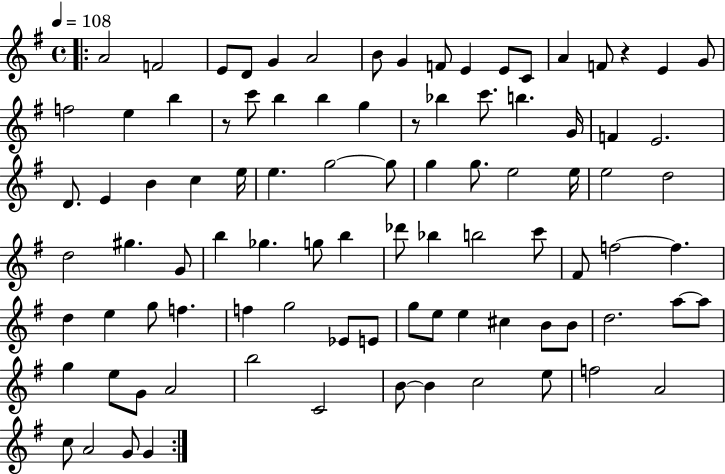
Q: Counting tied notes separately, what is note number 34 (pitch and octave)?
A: E5